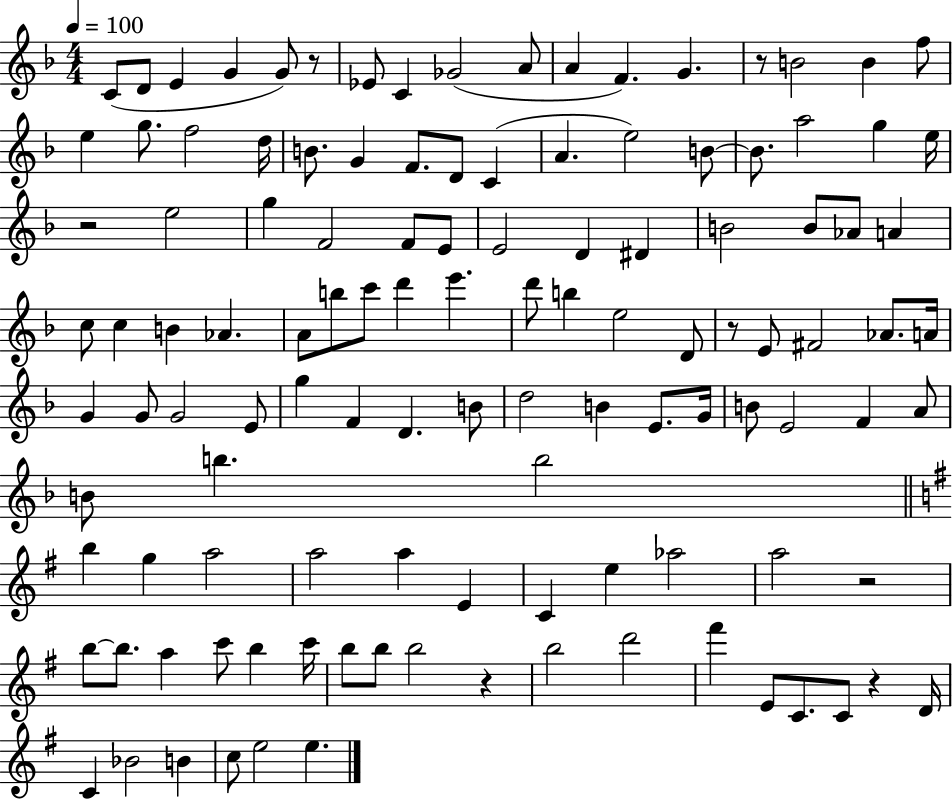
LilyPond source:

{
  \clef treble
  \numericTimeSignature
  \time 4/4
  \key f \major
  \tempo 4 = 100
  c'8( d'8 e'4 g'4 g'8) r8 | ees'8 c'4 ges'2( a'8 | a'4 f'4.) g'4. | r8 b'2 b'4 f''8 | \break e''4 g''8. f''2 d''16 | b'8. g'4 f'8. d'8 c'4( | a'4. e''2) b'8~ | b'8. a''2 g''4 e''16 | \break r2 e''2 | g''4 f'2 f'8 e'8 | e'2 d'4 dis'4 | b'2 b'8 aes'8 a'4 | \break c''8 c''4 b'4 aes'4. | a'8 b''8 c'''8 d'''4 e'''4. | d'''8 b''4 e''2 d'8 | r8 e'8 fis'2 aes'8. a'16 | \break g'4 g'8 g'2 e'8 | g''4 f'4 d'4. b'8 | d''2 b'4 e'8. g'16 | b'8 e'2 f'4 a'8 | \break b'8 b''4. b''2 | \bar "||" \break \key e \minor b''4 g''4 a''2 | a''2 a''4 e'4 | c'4 e''4 aes''2 | a''2 r2 | \break b''8~ b''8. a''4 c'''8 b''4 c'''16 | b''8 b''8 b''2 r4 | b''2 d'''2 | fis'''4 e'8 c'8. c'8 r4 d'16 | \break c'4 bes'2 b'4 | c''8 e''2 e''4. | \bar "|."
}